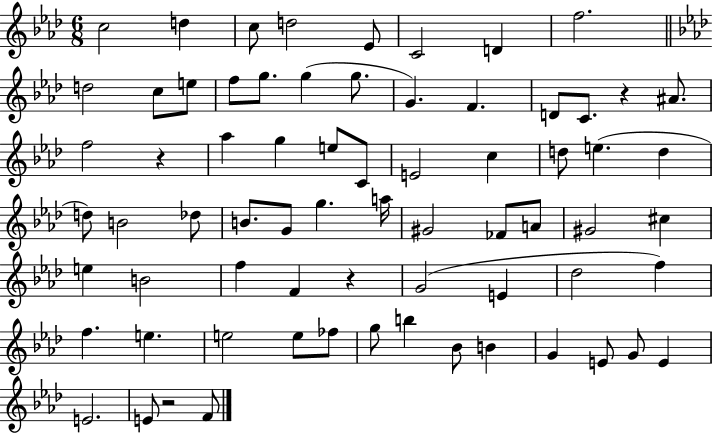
X:1
T:
M:6/8
L:1/8
K:Ab
c4 =d2 | c =d4 E | C4 =D2 | f6 ||
K:Ab
=d4 c =e | f g3/2 (g2 g3/2 | G3) F3 | =D C3/2 z2 ^A3/2 |
f4 z2 | a2 g2 =e C | =E4 c2 | =d (=e3 =d2 |
=d) =B4 _d | =B3/2 G g3 =a/2 | ^G4 _F =A | ^G4 ^c2 |
=e2 =B4 | f2 F2 z2 | (G4 =E2 | d4 f2) |
f3 =e3 | =e4 =e _f | g =b2 _B =B2 | G2 =E G =E2 |
=E6 | =E z4 F |]